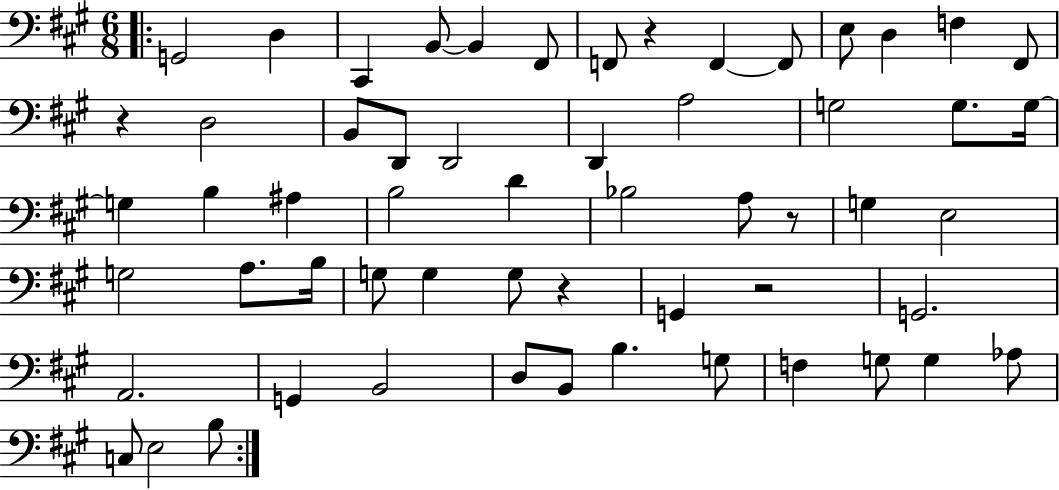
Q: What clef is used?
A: bass